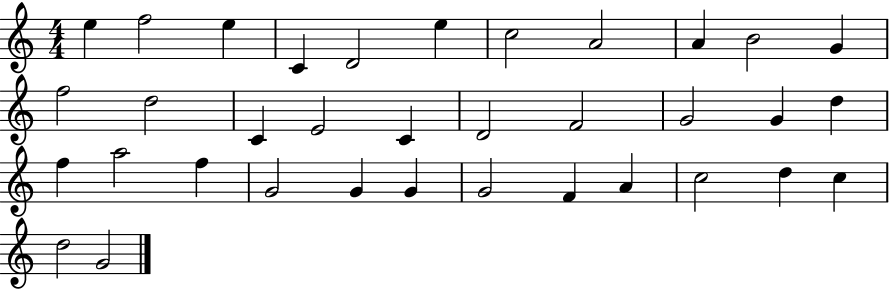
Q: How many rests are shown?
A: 0